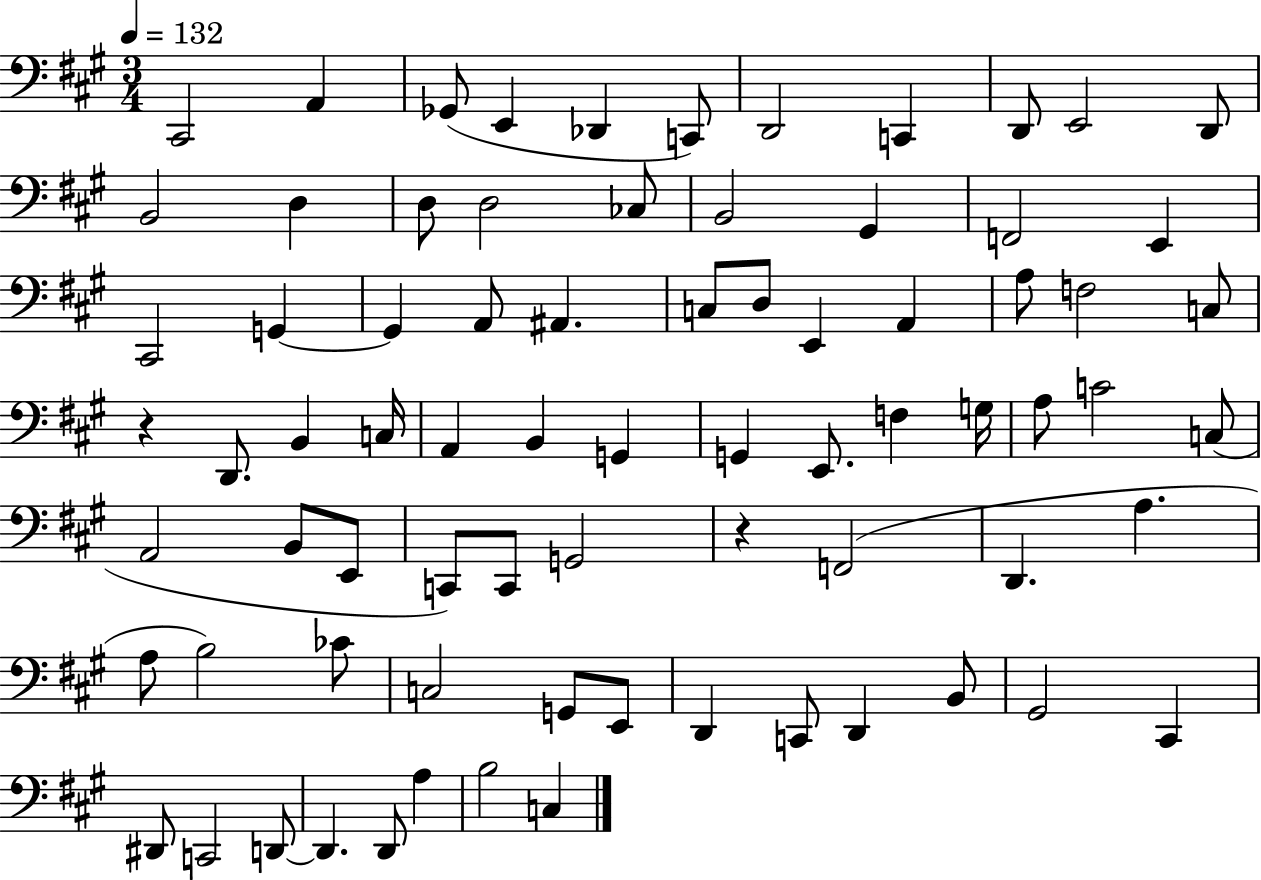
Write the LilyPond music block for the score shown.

{
  \clef bass
  \numericTimeSignature
  \time 3/4
  \key a \major
  \tempo 4 = 132
  cis,2 a,4 | ges,8( e,4 des,4 c,8) | d,2 c,4 | d,8 e,2 d,8 | \break b,2 d4 | d8 d2 ces8 | b,2 gis,4 | f,2 e,4 | \break cis,2 g,4~ | g,4 a,8 ais,4. | c8 d8 e,4 a,4 | a8 f2 c8 | \break r4 d,8. b,4 c16 | a,4 b,4 g,4 | g,4 e,8. f4 g16 | a8 c'2 c8( | \break a,2 b,8 e,8 | c,8) c,8 g,2 | r4 f,2( | d,4. a4. | \break a8 b2) ces'8 | c2 g,8 e,8 | d,4 c,8 d,4 b,8 | gis,2 cis,4 | \break dis,8 c,2 d,8~ | d,4. d,8 a4 | b2 c4 | \bar "|."
}